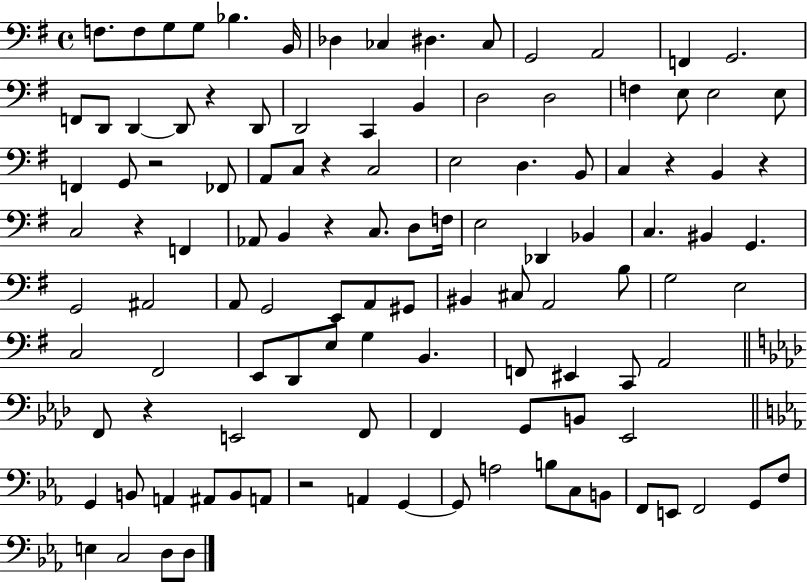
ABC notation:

X:1
T:
M:C
L:1/8
K:G clef=bass
=F,3/2 =F, G, G, _B,3 =B,,/2 | _D,2 _C,2 ^D,3 _C, | G,,4 A,,4 | =F,,2 G,,6 |
=F,, D,, D,,2- D,, z2 D,, | D,,4 C,,2 B,,2 | D,4 D,4 | =F,2 E, E,4 E, |
=F,,2 G,, z4 _F,, | A,, C, z2 C,4 | E,4 D,3 B,, | C,2 z2 B,,2 z2 |
C,4 z2 =F,,2 | _A,, B,,2 z2 C,3/2 D, =F,/2 | E,4 _D,,2 _B,,2 | C,3 ^B,,2 G,,3 |
G,,4 ^A,,4 | A,, G,,4 E,, A,, ^G,, | ^B,,2 ^C, A,,4 =B, | G,4 E,4 |
C,4 F,,4 | E,, D,, E, G,2 B,,3 | =F,, ^E,,2 C,, A,,4 ||
K:Fm clef=bass
F,, z2 =E,,4 F,, | F,,2 G,, =B,, E,,4 ||
K:Cm clef=bass
G,,2 =B,, =A,,2 ^A,, =B,, =A,, | z4 =A,,2 G,,2- | G,, =A,4 =B, C, =B,, | F,, =E,, F,,4 G,, F, |
=E,2 C,4 D, D, |]